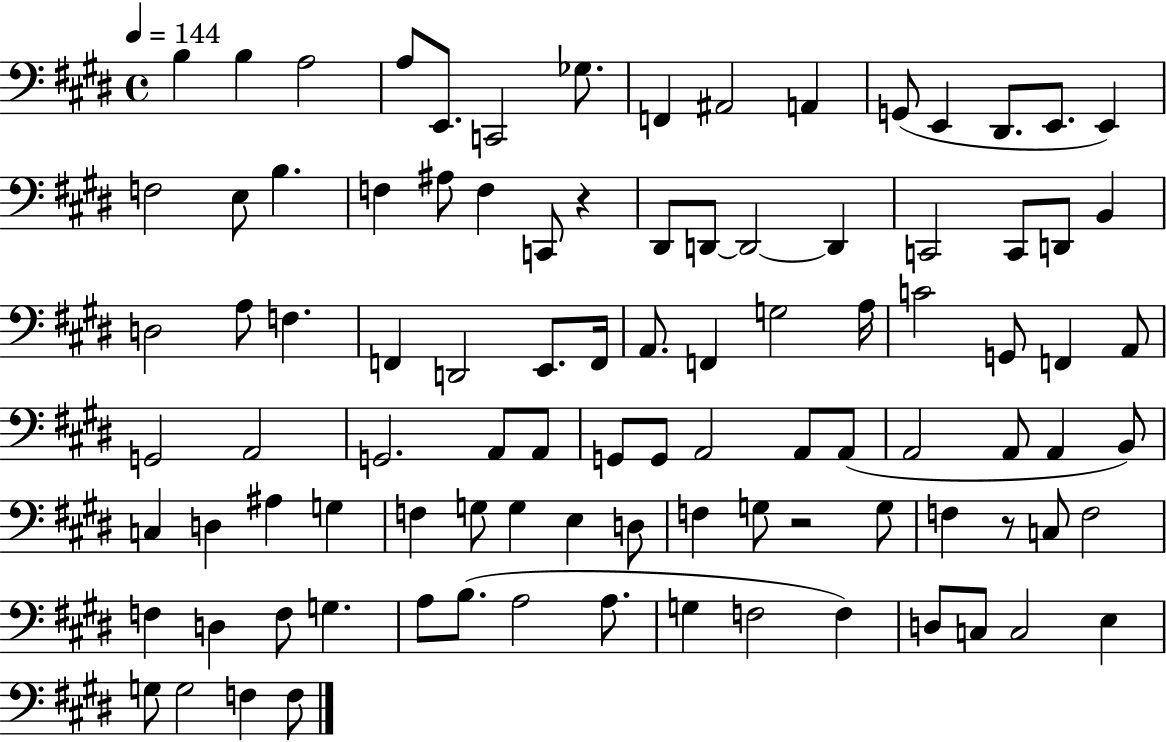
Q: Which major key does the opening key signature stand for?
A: E major